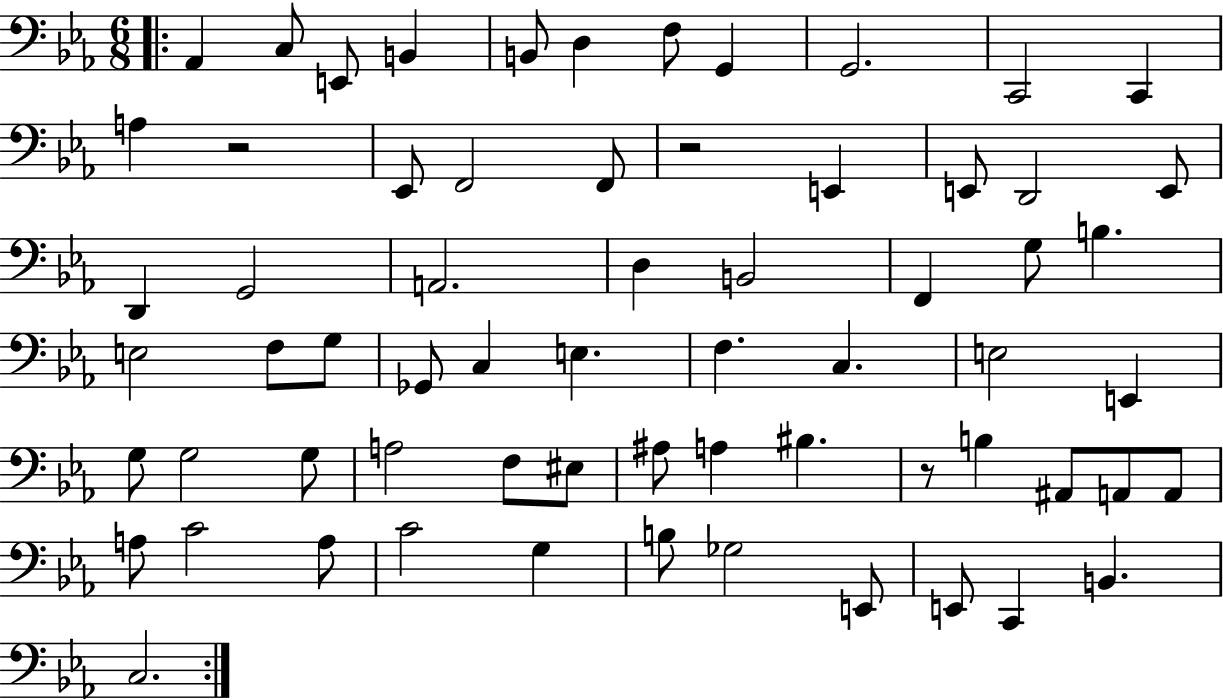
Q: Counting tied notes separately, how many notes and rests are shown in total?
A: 65